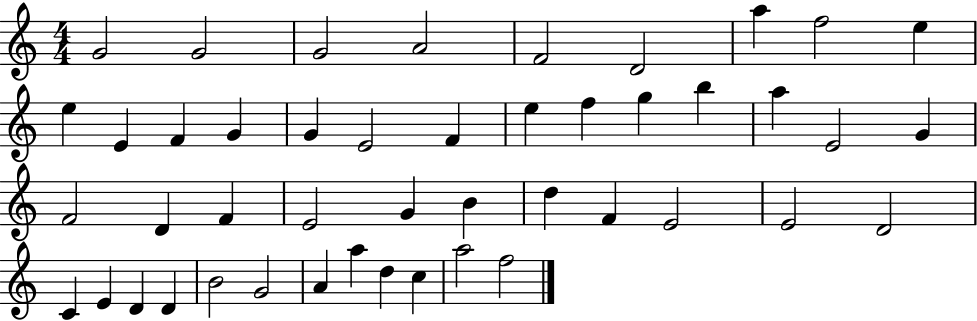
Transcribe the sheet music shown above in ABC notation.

X:1
T:
M:4/4
L:1/8
K:C
G4 G4 | G4 A4 | F4 D4 | a2 f4 e2 |
e2 E2 F2 G2 | G2 E4 F2 | e2 f2 g2 b2 | a2 E4 G2 |
F4 D2 F2 | E4 G2 B2 | d2 F2 E4 | E4 D4 |
C2 E2 D2 D2 | B4 G4 | A2 a2 d2 c2 | a4 f4 |]